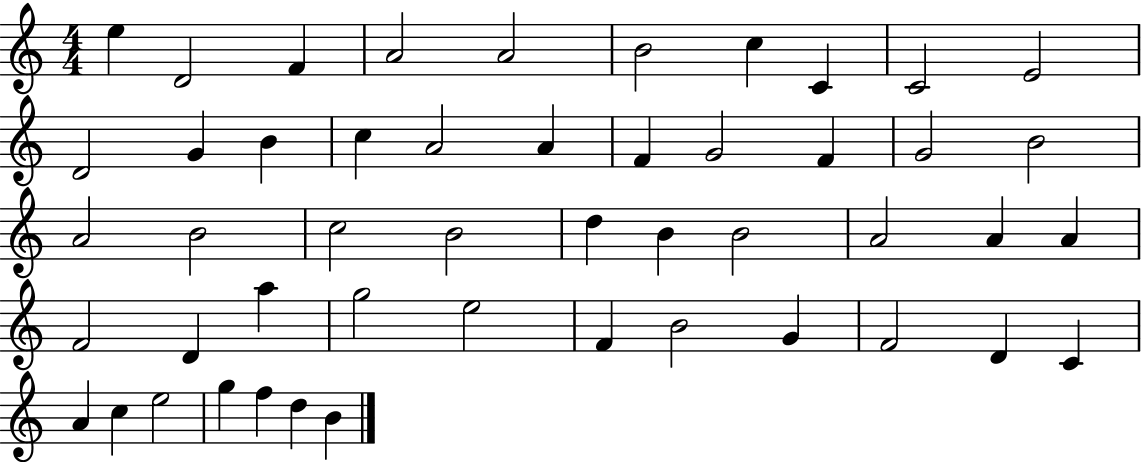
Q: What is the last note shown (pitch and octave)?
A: B4